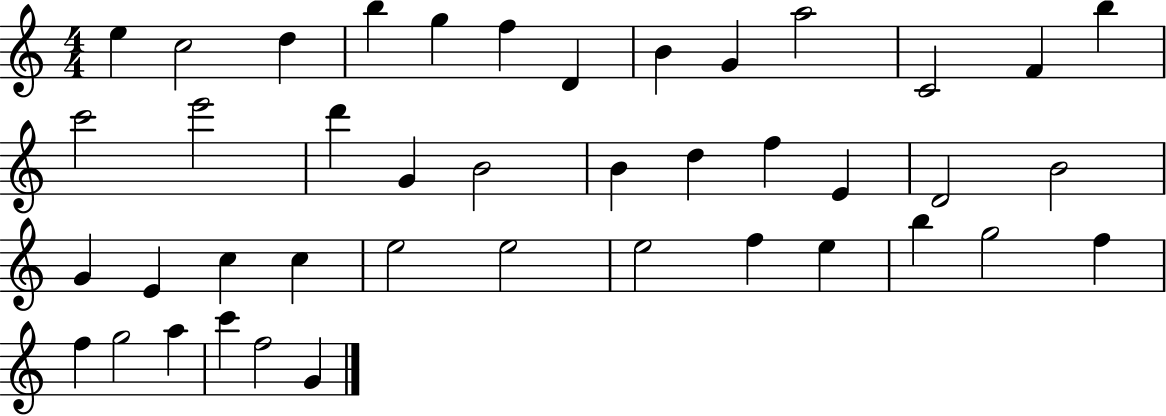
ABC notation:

X:1
T:
M:4/4
L:1/8
K:C
e2 c4 d2 | b2 g2 f2 D2 | B2 G2 a4 | C4 F2 b2 |
c'4 e'4 | d'2 G2 B4 | B2 d2 f2 E2 | D4 B4 |
G2 E2 c2 c2 | e4 e4 | e4 f2 e2 | b2 g4 f2 |
f2 g4 a2 | c'2 f4 G2 |]